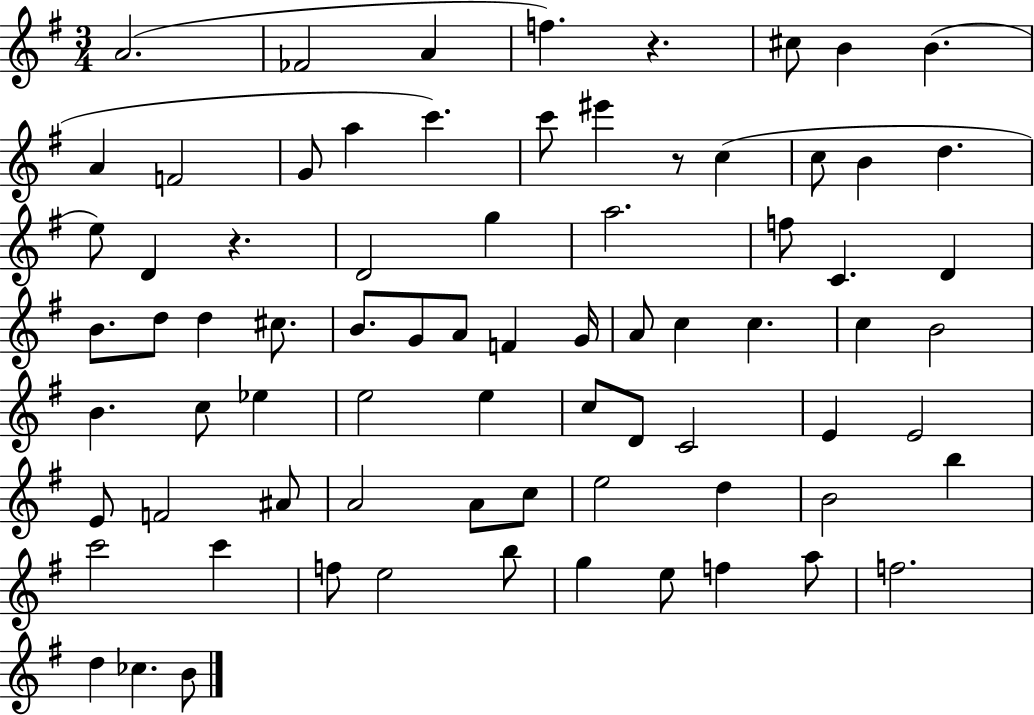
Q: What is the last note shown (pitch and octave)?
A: B4